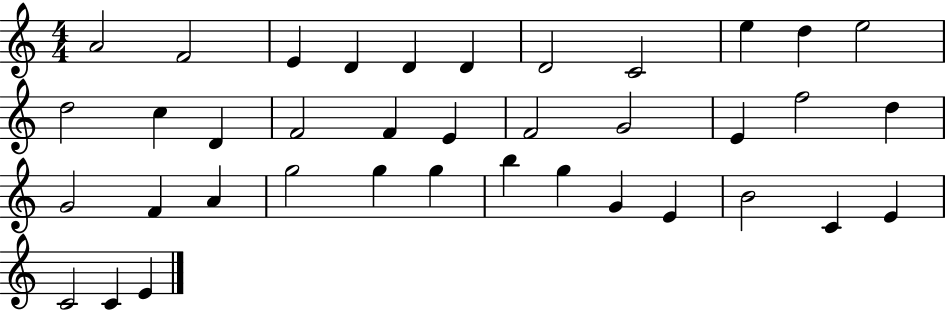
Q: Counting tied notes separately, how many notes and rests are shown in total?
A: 38